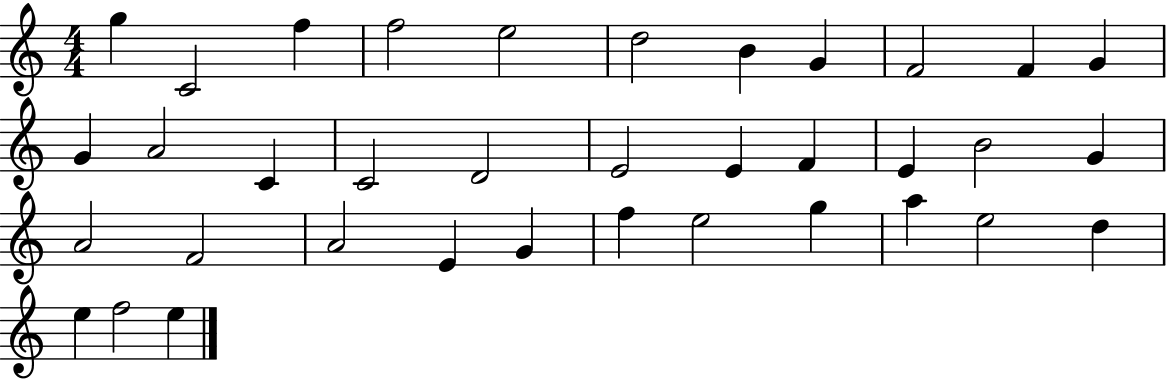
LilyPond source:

{
  \clef treble
  \numericTimeSignature
  \time 4/4
  \key c \major
  g''4 c'2 f''4 | f''2 e''2 | d''2 b'4 g'4 | f'2 f'4 g'4 | \break g'4 a'2 c'4 | c'2 d'2 | e'2 e'4 f'4 | e'4 b'2 g'4 | \break a'2 f'2 | a'2 e'4 g'4 | f''4 e''2 g''4 | a''4 e''2 d''4 | \break e''4 f''2 e''4 | \bar "|."
}